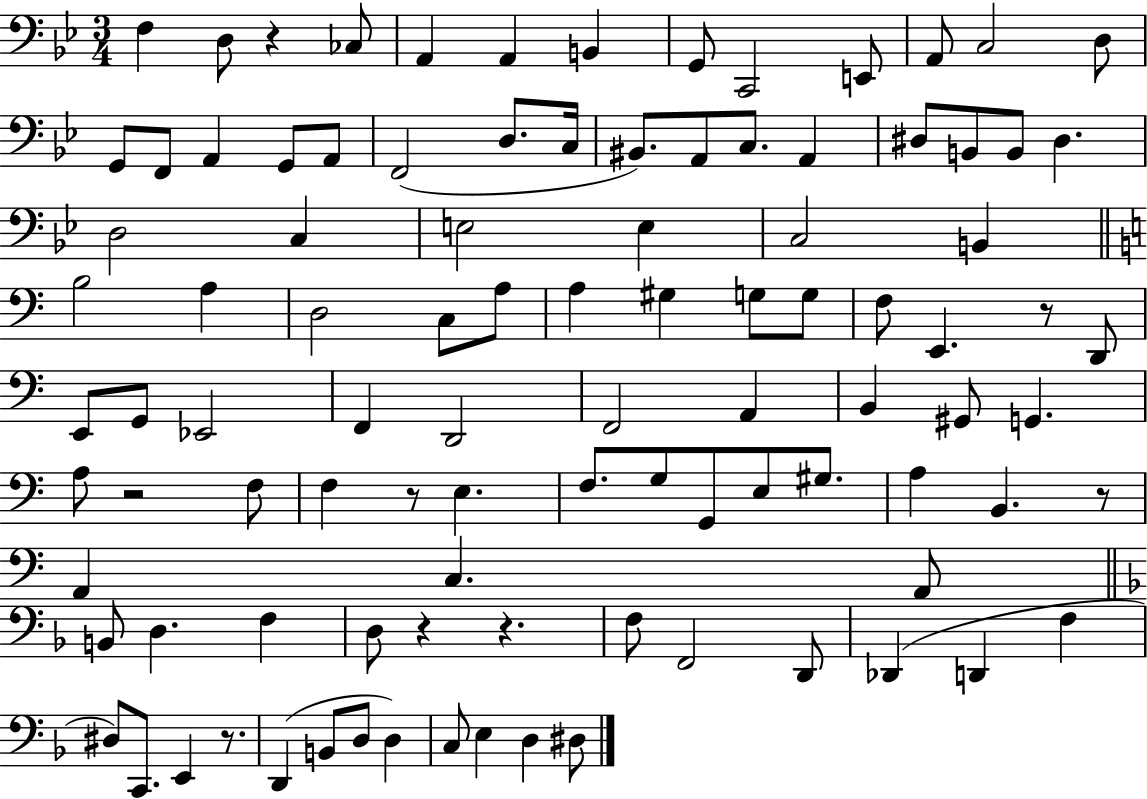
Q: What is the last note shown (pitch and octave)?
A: D#3